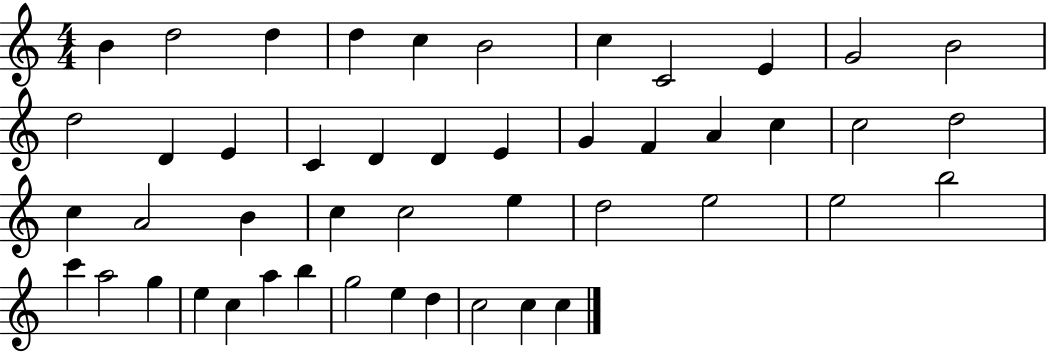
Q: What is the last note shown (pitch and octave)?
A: C5